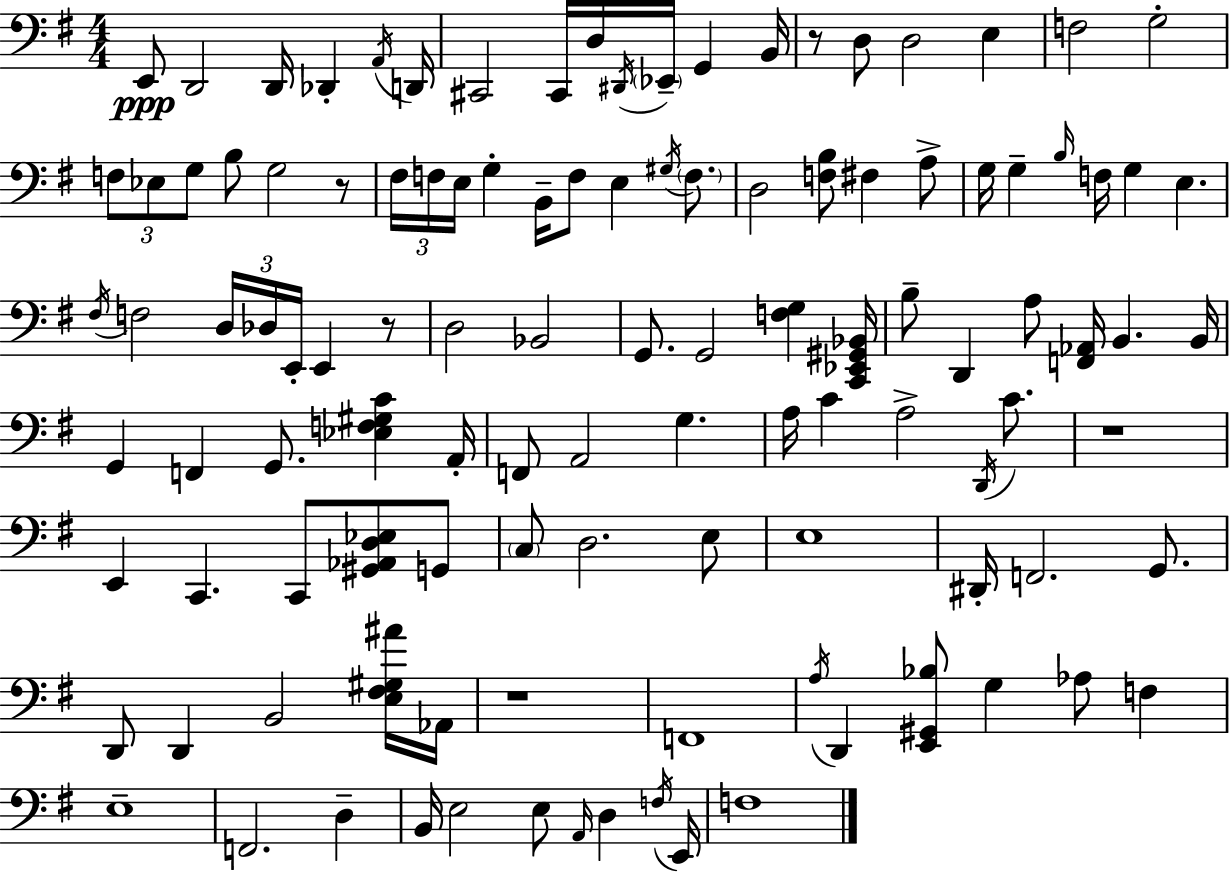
E2/e D2/h D2/s Db2/q {A2/s} D2/s C#2/h C#2/s D3/s {D#2/s} Eb2/s G2/q B2/s R/e D3/e D3/h E3/q F3/h G3/h 3(F3/e Eb3/e G3/e) B3/e G3/h R/e 3(F#3/s F3/s E3/s) G3/q B2/s F3/e E3/q {G#3/s} F3/e. D3/h [F3,B3]/e F#3/q A3/e G3/s G3/q {B3/s} F3/s G3/q E3/q. {F#3/s} F3/h 3(D3/s Db3/s E2/s) E2/q R/e D3/h Bb2/h G2/e. G2/h [F3,G3]/q [C2,Eb2,G#2,Bb2]/s B3/e D2/q A3/e [F2,Ab2]/s B2/q. B2/s G2/q F2/q G2/e. [Eb3,F3,G#3,C4]/q A2/s F2/e A2/h G3/q. A3/s C4/q A3/h {D2/s} C4/e. R/w E2/q C2/q. C2/e [G#2,Ab2,D3,Eb3]/e G2/e C3/e D3/h. E3/e E3/w D#2/s F2/h. G2/e. D2/e D2/q B2/h [E3,F#3,G#3,A#4]/s Ab2/s R/w F2/w {A3/s} D2/q [E2,G#2,Bb3]/e G3/q Ab3/e F3/q E3/w F2/h. D3/q B2/s E3/h E3/e {A2/s} D3/q {F3/s} E2/s F3/w